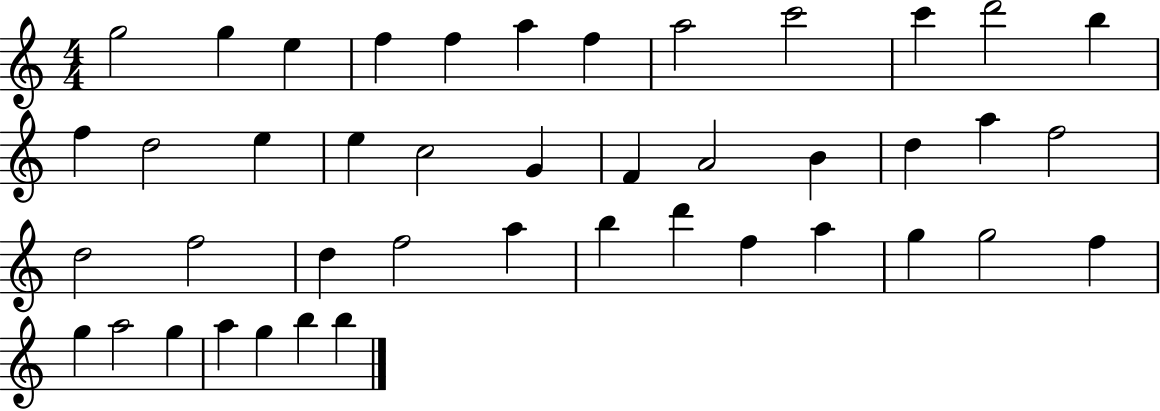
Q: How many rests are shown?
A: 0